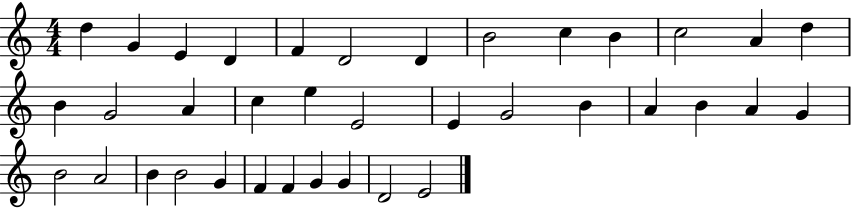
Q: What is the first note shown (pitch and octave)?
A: D5